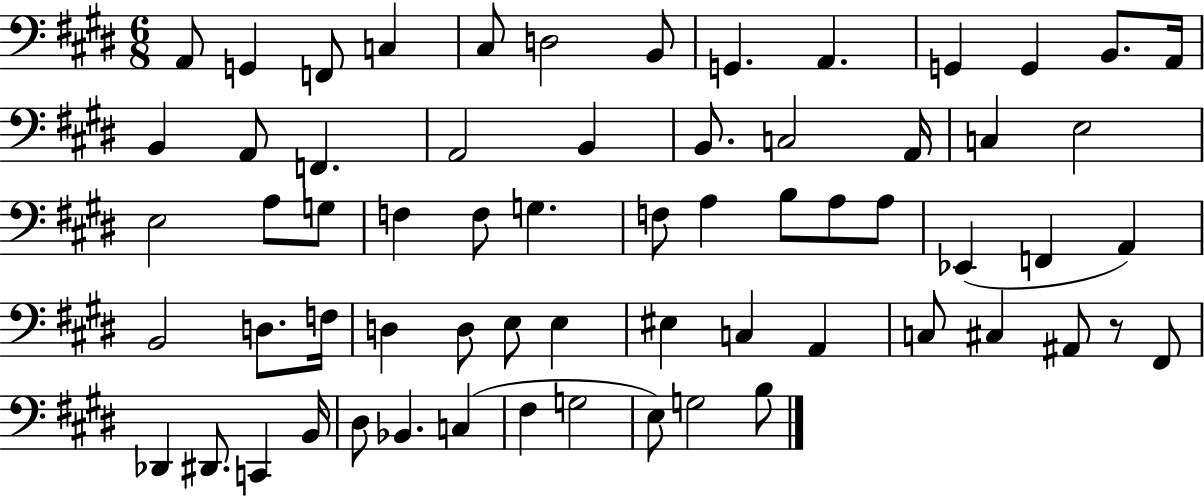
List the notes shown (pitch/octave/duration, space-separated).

A2/e G2/q F2/e C3/q C#3/e D3/h B2/e G2/q. A2/q. G2/q G2/q B2/e. A2/s B2/q A2/e F2/q. A2/h B2/q B2/e. C3/h A2/s C3/q E3/h E3/h A3/e G3/e F3/q F3/e G3/q. F3/e A3/q B3/e A3/e A3/e Eb2/q F2/q A2/q B2/h D3/e. F3/s D3/q D3/e E3/e E3/q E#3/q C3/q A2/q C3/e C#3/q A#2/e R/e F#2/e Db2/q D#2/e. C2/q B2/s D#3/e Bb2/q. C3/q F#3/q G3/h E3/e G3/h B3/e